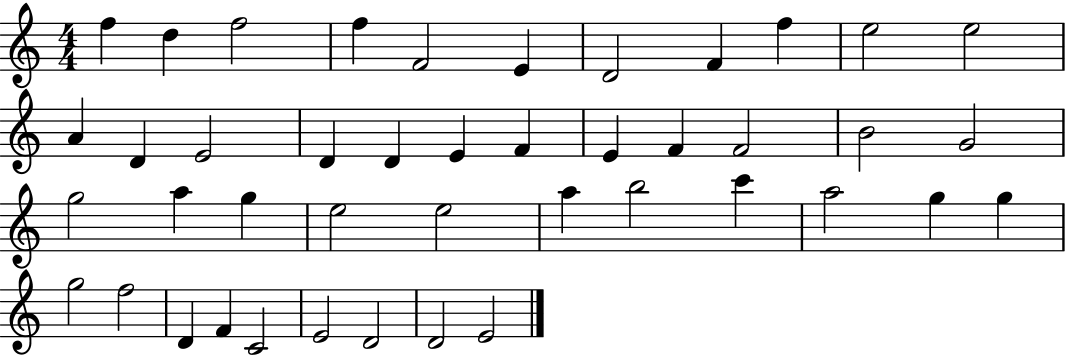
X:1
T:
M:4/4
L:1/8
K:C
f2 d2 f4 | f2 F4 E2 | D4 F2 f2 | e4 e4 |
A2 D2 E4 | D2 D2 E2 F2 | E2 F2 F4 | B4 G4 |
g4 a2 g2 | e4 e4 | a2 b4 c'2 | a4 g2 g2 |
g4 f4 | D2 F2 C4 | E4 D4 | D4 E4 |]